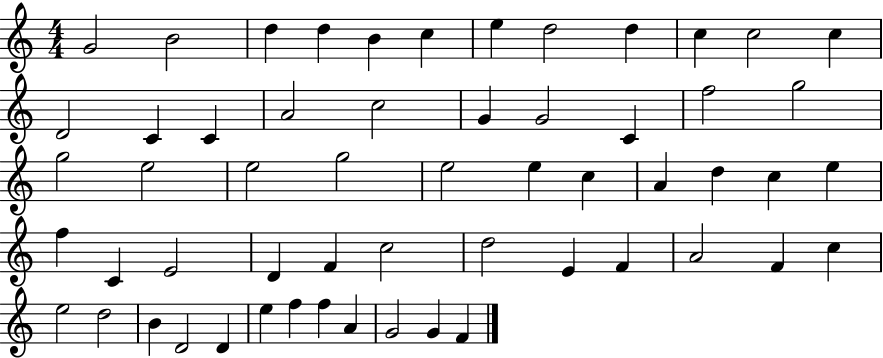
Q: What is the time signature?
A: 4/4